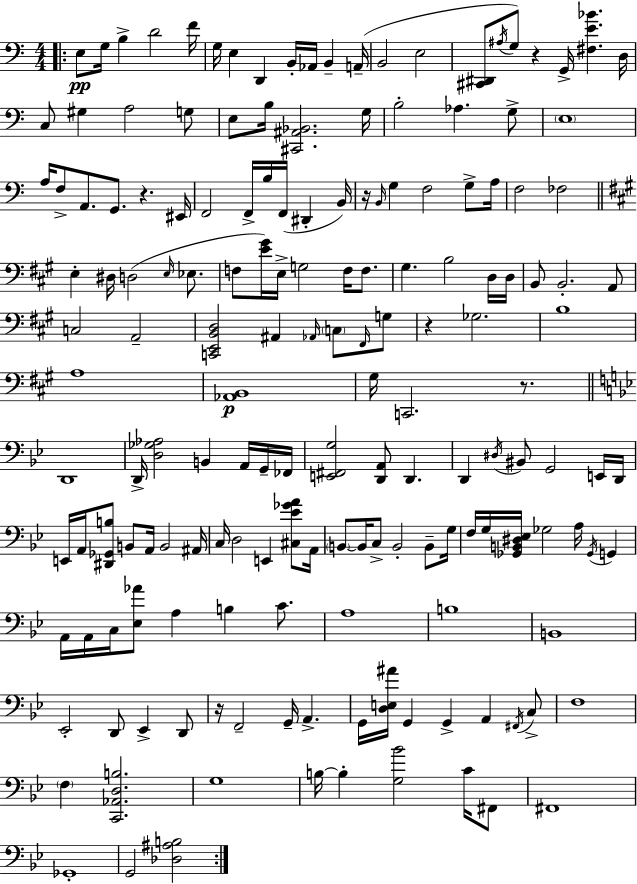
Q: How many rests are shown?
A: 6